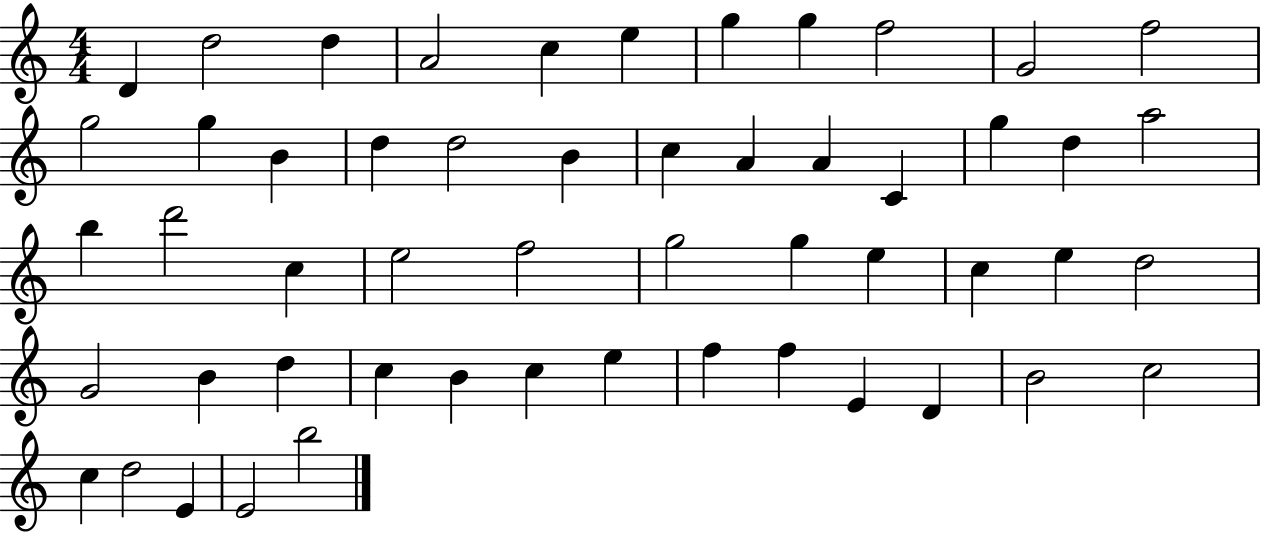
{
  \clef treble
  \numericTimeSignature
  \time 4/4
  \key c \major
  d'4 d''2 d''4 | a'2 c''4 e''4 | g''4 g''4 f''2 | g'2 f''2 | \break g''2 g''4 b'4 | d''4 d''2 b'4 | c''4 a'4 a'4 c'4 | g''4 d''4 a''2 | \break b''4 d'''2 c''4 | e''2 f''2 | g''2 g''4 e''4 | c''4 e''4 d''2 | \break g'2 b'4 d''4 | c''4 b'4 c''4 e''4 | f''4 f''4 e'4 d'4 | b'2 c''2 | \break c''4 d''2 e'4 | e'2 b''2 | \bar "|."
}